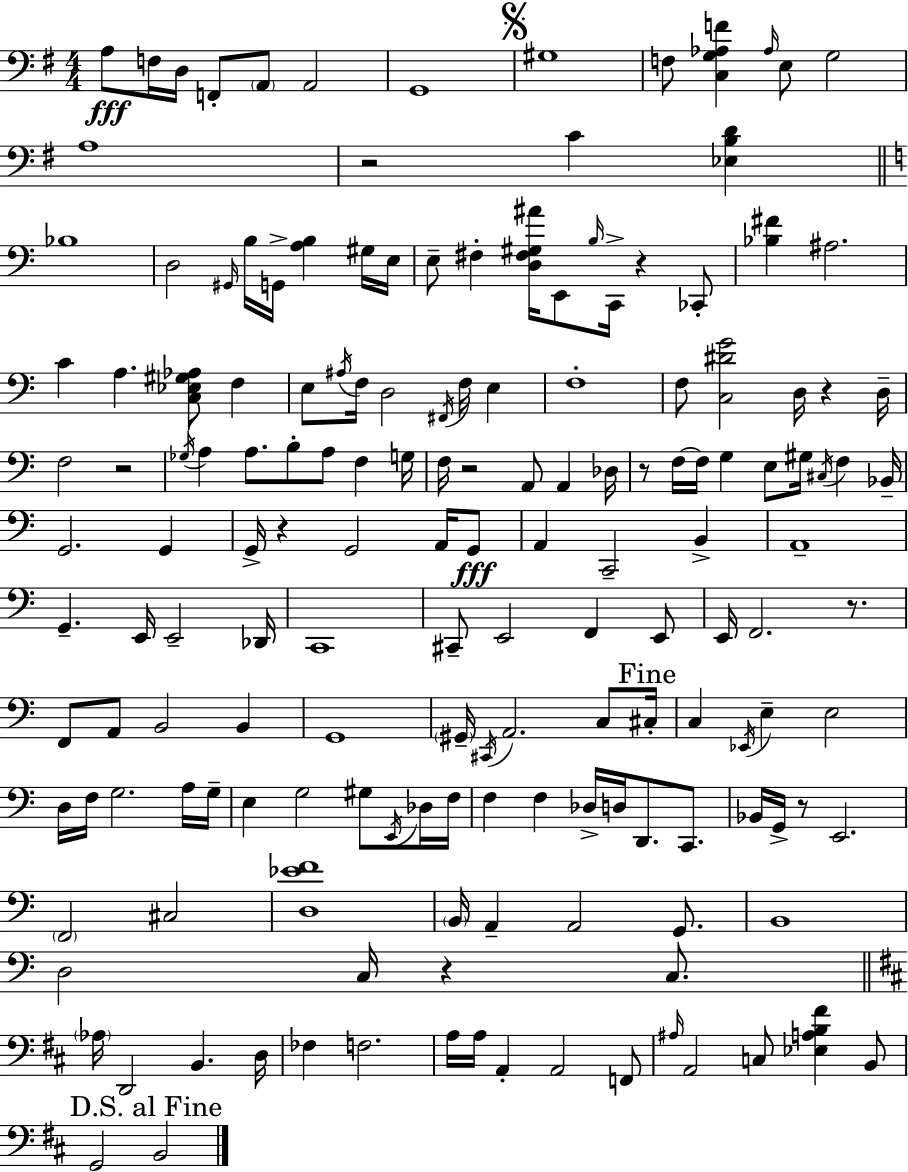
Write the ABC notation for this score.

X:1
T:
M:4/4
L:1/8
K:G clef=bass
!fff!A, =F,/2 D,/2 .=F,, A,, A,,4 | G,,8 !segno!| ^G,8 | =F, [C,G,_A,=F]2 {_A,/2} E, G,4 |
A,8 | z4 C2 [_E,B,D]2 ||
K:Am clef=bass
_B,8 | D,4 {^G,,/2} B,/2 !accent!=G,,/2 [A,B,]2 ^G,/2 E,/2 | !tenuto!E, .^F,2 [D,^F,^G,^A]/2 E,, {B,/2} !accent!C,,/2 z2 ._C,, | [_B,^F]2 ^A,6 |
C2 A,3 [C,_E,^G,_A,] F,2 | E, {/^A,/2} F,/2 D,4 {/^F,,/2} =F,/2 E,2 | .F,8 | F, [C,^DG]4 =D,/2 z2 !tenuto!=D,/2 |
F,4 z4 | {/_G,/2} A,2 A,3/2 .B, A, F,2 =G,/2 | F,/2 z4 A,, A,,2 _D,/2 | z F,/2- F,/2 G,2 E, ^G,/2 {/^C,/2} F,2 !tenuto!_B,,/2 |
G,,6 G,,2 | !accent!G,,/2 z2 G,,4 A,,/2 !fff!G,, | A,,2 !tenuto!C,,4 !accent!B,,2 | !tenuto!A,,8 |
!tenuto!G,,3 E,,/2 !tenuto!E,,4 _D,,/2 | C,,8 | !tenuto!^C,, E,,4 F,,2 E,, | E,,/2 F,,6 z3/2 |
F,, A,, B,,4 B,,2 | G,,8 | !tenuto!^G,,/2 {/^C,,/2} A,,6 =C, .^C,/2 "^Fine"| C,2 {/_E,,/2} !tenuto!=E,2 =E,4 |
D,/2 F,/2 G,6 A,/2 !tenuto!G,/2 | E,2 G,4 ^G, {/E,,/2} _D,/2 F,/2 | F,2 F,2 !accent!_D,/2 =D,/2 =D,,3/2 C,,3/2 | _B,,/2 !accent!G,,/2 z E,,6 |
F,,4 ^C,4 | [D,_EF]8 | B,,/2 !tenuto!A,,2 A,,4 G,,3/2 | B,,8 |
D,4 C,/2 z2 C,3/2 ||
K:D clef=bass
_A,/2 D,,4 B,,3 D,/2 | _F,2 =F,6 | A,/2 A,/2 .A,,2 A,,4 =F,, | {^A,/2} =A,,4 =C, [_E,=A,B,F]2 B,, |
G,,4 B,,4 "^D.S. al Fine"|]